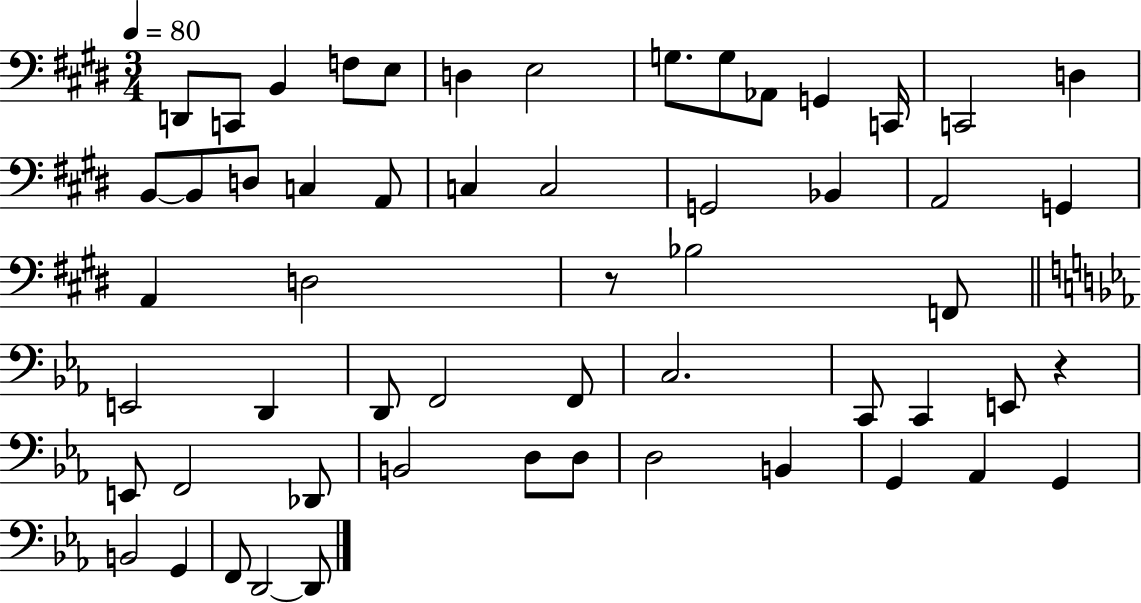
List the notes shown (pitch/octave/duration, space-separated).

D2/e C2/e B2/q F3/e E3/e D3/q E3/h G3/e. G3/e Ab2/e G2/q C2/s C2/h D3/q B2/e B2/e D3/e C3/q A2/e C3/q C3/h G2/h Bb2/q A2/h G2/q A2/q D3/h R/e Bb3/h F2/e E2/h D2/q D2/e F2/h F2/e C3/h. C2/e C2/q E2/e R/q E2/e F2/h Db2/e B2/h D3/e D3/e D3/h B2/q G2/q Ab2/q G2/q B2/h G2/q F2/e D2/h D2/e